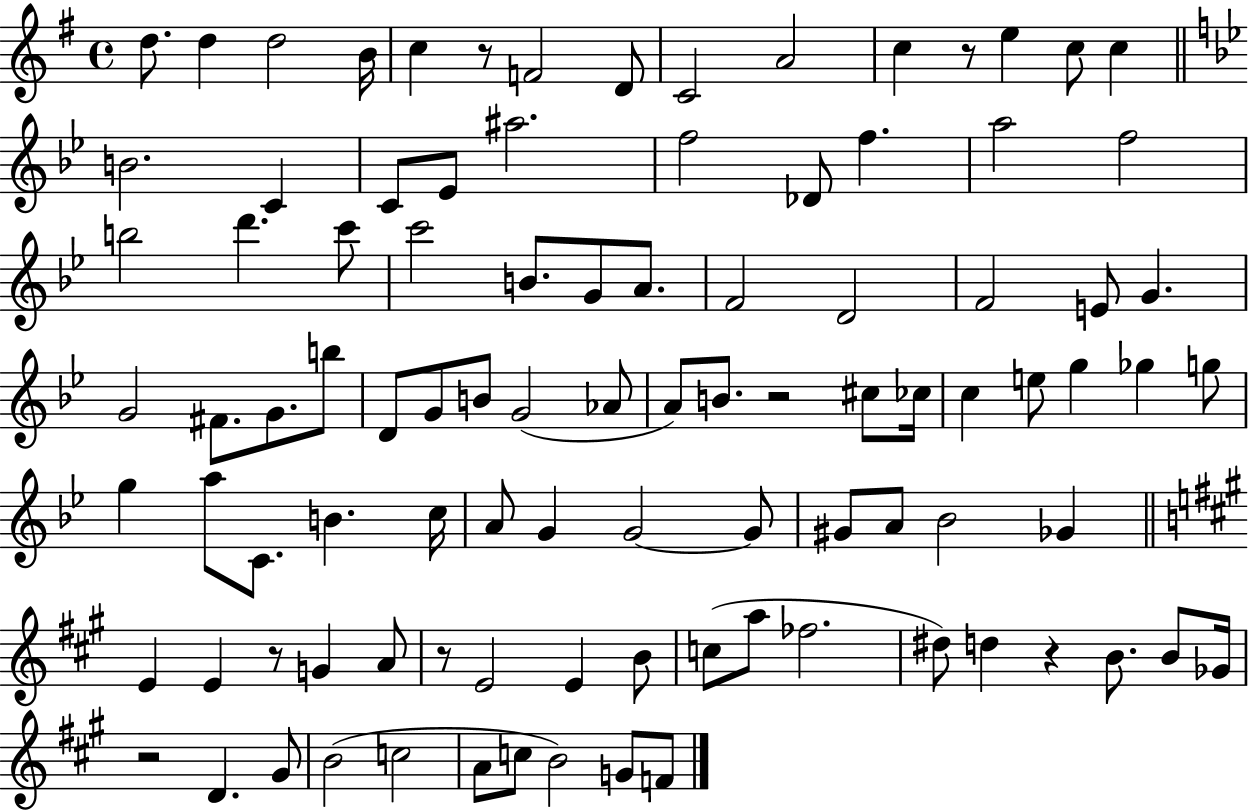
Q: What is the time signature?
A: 4/4